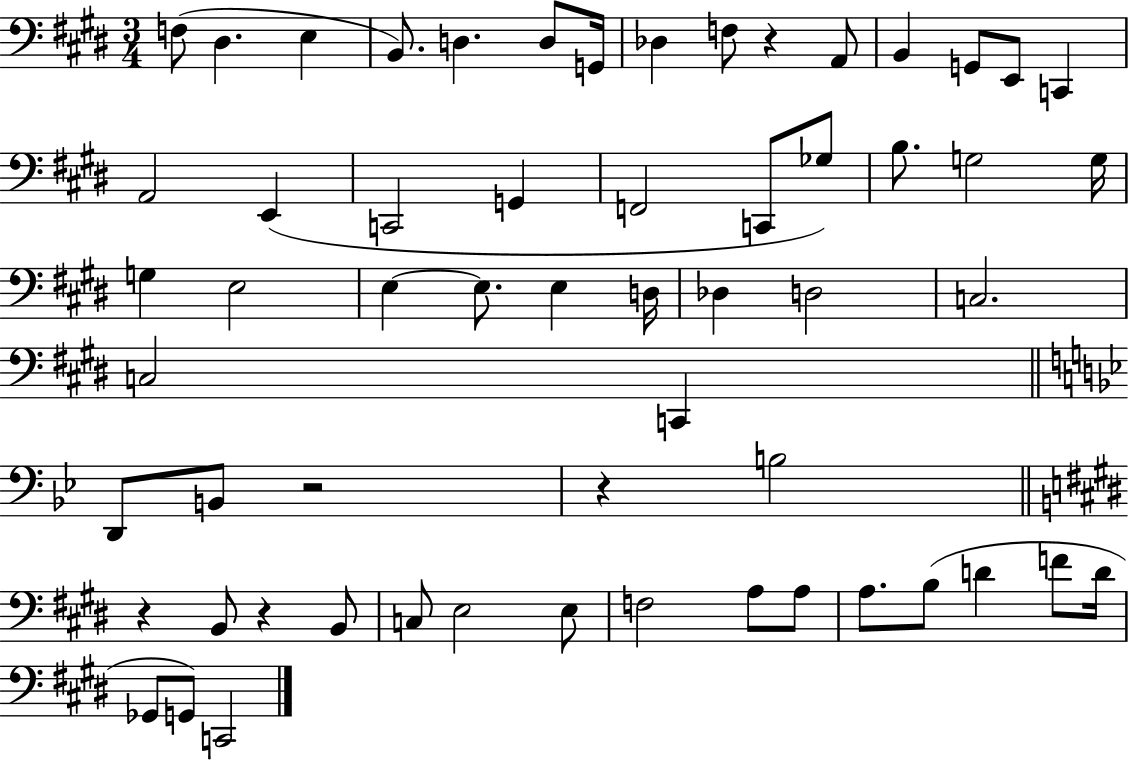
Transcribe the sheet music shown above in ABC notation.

X:1
T:
M:3/4
L:1/8
K:E clef=bass
(=F, D,3 E,2 | B,,3/2) =D,3 =D, =G,,/2 | _D,2 =F, z2 A,, | B,,2 =G,, E,, =C,,2 |
A,,4 (E,,2 | =C,,4 =G,,2 | =F,,4 =C,, _G,) | B,3/2 =G,4 =G,/2 |
=G,2 E,4 | E,2- E,3/2 E,2 =D,/2 | _D,2 =D,4 | =C,6 |
=C,4 =C,,2 ||
K:Gm clef=bass
D,, =B,, z4 | z2 =B,4 ||
K:E clef=bass
z2 B,, z2 B,, | =C, E,4 E, | =F,4 A, A, | A,3/2 (B, =D2 =F =D/2 |
_G,, =G,,) =C,,4 |]